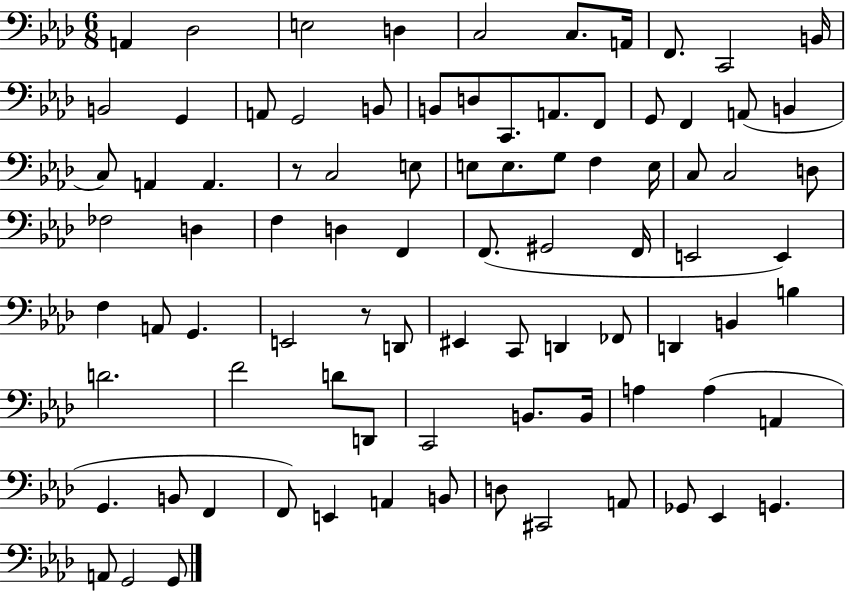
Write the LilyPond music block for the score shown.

{
  \clef bass
  \numericTimeSignature
  \time 6/8
  \key aes \major
  a,4 des2 | e2 d4 | c2 c8. a,16 | f,8. c,2 b,16 | \break b,2 g,4 | a,8 g,2 b,8 | b,8 d8 c,8. a,8. f,8 | g,8 f,4 a,8( b,4 | \break c8) a,4 a,4. | r8 c2 e8 | e8 e8. g8 f4 e16 | c8 c2 d8 | \break fes2 d4 | f4 d4 f,4 | f,8.( gis,2 f,16 | e,2 e,4) | \break f4 a,8 g,4. | e,2 r8 d,8 | eis,4 c,8 d,4 fes,8 | d,4 b,4 b4 | \break d'2. | f'2 d'8 d,8 | c,2 b,8. b,16 | a4 a4( a,4 | \break g,4. b,8 f,4 | f,8) e,4 a,4 b,8 | d8 cis,2 a,8 | ges,8 ees,4 g,4. | \break a,8 g,2 g,8 | \bar "|."
}